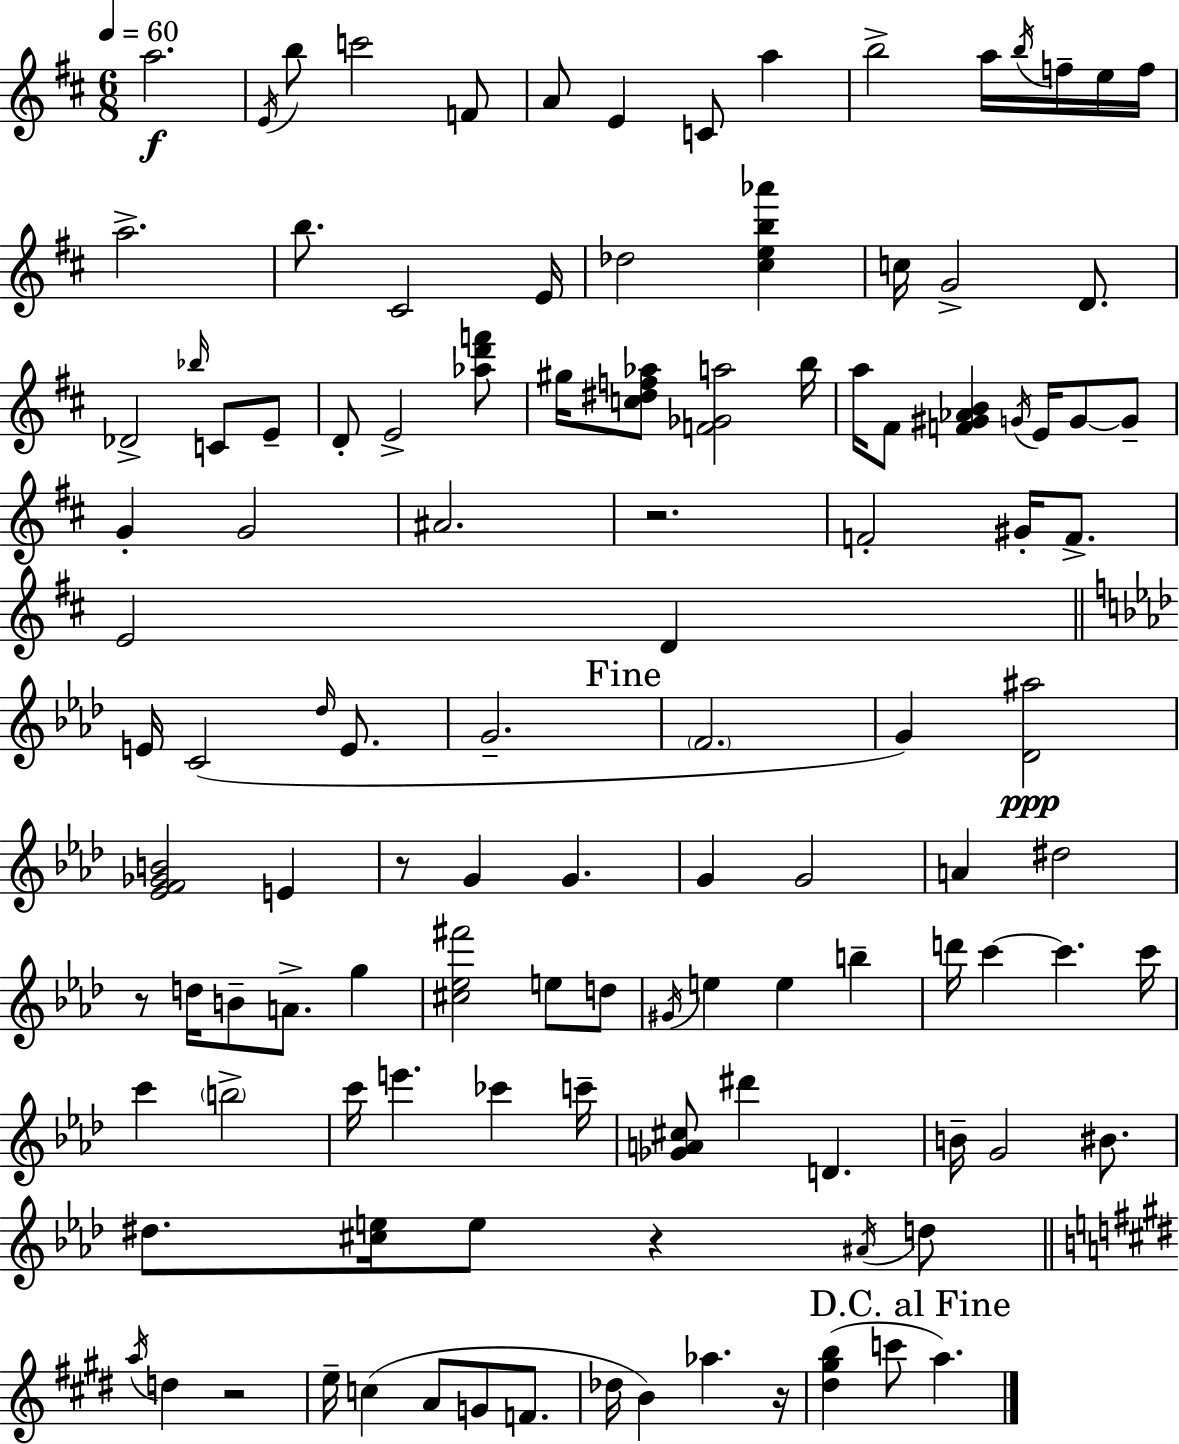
{
  \clef treble
  \numericTimeSignature
  \time 6/8
  \key d \major
  \tempo 4 = 60
  a''2.\f | \acciaccatura { e'16 } b''8 c'''2 f'8 | a'8 e'4 c'8 a''4 | b''2-> a''16 \acciaccatura { b''16 } f''16-- e''16 f''16 | \break a''2.-> | b''8. cis'2 e'16 | des''2 <cis'' e'' b'' aes'''>4 | c''16 g'2-> d'8. | \break des'2-> \grace { bes''16 } c'8 e'8-- | d'8-. e'2-> <aes'' d''' f'''>8 | gis''16 <c'' dis'' f'' aes''>8 <f' ges' a''>2 b''16 | a''16 fis'8 <f' gis' aes' b'>4 \acciaccatura { g'16 } e'16 g'8~ g'8-- | \break g'4-. g'2 | ais'2. | r2. | f'2-. gis'16-. f'8.-> | \break e'2 d'4 | \bar "||" \break \key aes \major e'16 c'2( \grace { des''16 } e'8. | g'2.-- | \once \override Score.RehearsalMark.break-visibility = #begin-of-line-invisible \once \override Score.RehearsalMark.self-alignment-X = #RIGHT \mark "Fine" \parenthesize f'2. | g'4) <des' ais''>2\ppp | \break <ees' f' ges' b'>2 e'4 | r8 g'4 g'4. | g'4 g'2 | a'4 dis''2 | \break r8 d''16 b'8-- a'8.-> g''4 | <cis'' ees'' fis'''>2 e''8 d''8 | \acciaccatura { gis'16 } e''4 e''4 b''4-- | d'''16 c'''4~ c'''4. c'''16 | \break c'''4 \parenthesize b''2-> | c'''16 e'''4. ces'''4 c'''16-- | <ges' a' cis''>8 dis'''4 d'4. | b'16-- g'2 bis'8. | \break dis''8. <cis'' e''>16 e''8 r4 \acciaccatura { ais'16 } d''8 | \bar "||" \break \key e \major \acciaccatura { a''16 } d''4 r2 | e''16-- c''4( a'8 g'8 f'8. | des''16 b'4) aes''4. r16 | <dis'' gis'' b''>4( c'''8 a''4.) | \break \once \override Score.RehearsalMark.break-visibility = #begin-of-line-invisible \once \override Score.RehearsalMark.self-alignment-X = #RIGHT \mark "D.C. al Fine" \bar "|."
}